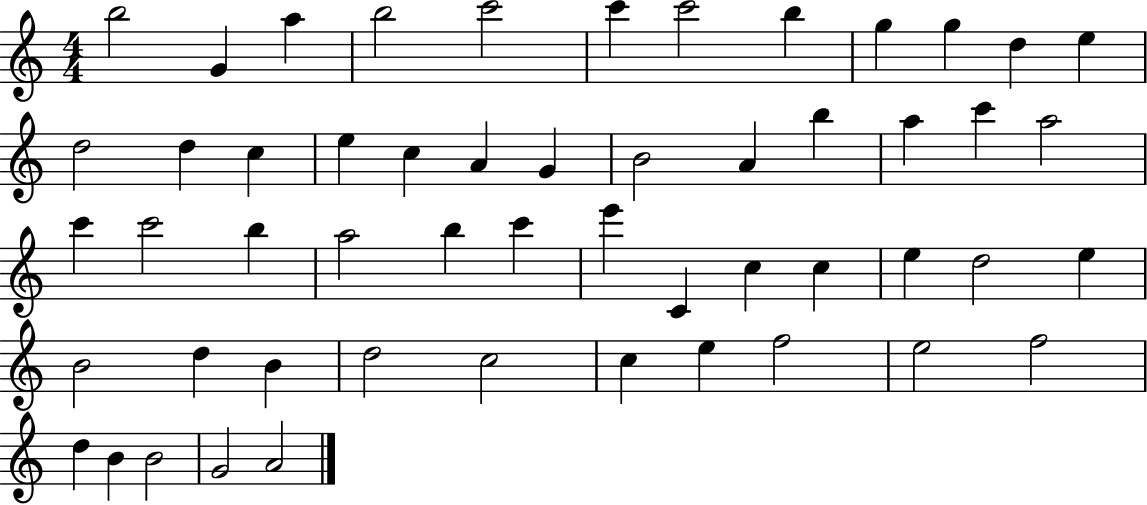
X:1
T:
M:4/4
L:1/8
K:C
b4 G2 a2 | b4 c'4 | c'2 c'4 b2 | g2 g2 d2 e2 |
d4 d2 c2 | e2 c2 A2 G2 | B4 A2 b2 | a2 c'2 a4 |
c'2 c'4 b2 | a4 b2 c'2 | e'2 C2 c2 c2 | e2 d4 e2 |
B4 d2 B2 | d4 c4 | c2 e2 f4 | e4 f4 |
d2 B2 B4 | G4 A4 |]